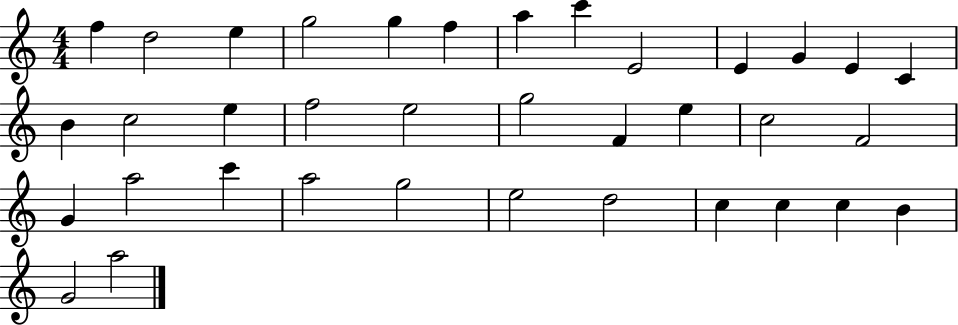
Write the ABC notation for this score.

X:1
T:
M:4/4
L:1/8
K:C
f2 d4 e2 | g4 g2 f2 | a2 c'2 E4 | E2 G2 E2 C2 |
B2 c4 e2 | f4 e4 | g4 F2 e2 | c4 F4 |
G2 a4 c'2 | a4 g4 | e4 d4 | c2 c2 c2 B2 |
G4 a4 |]